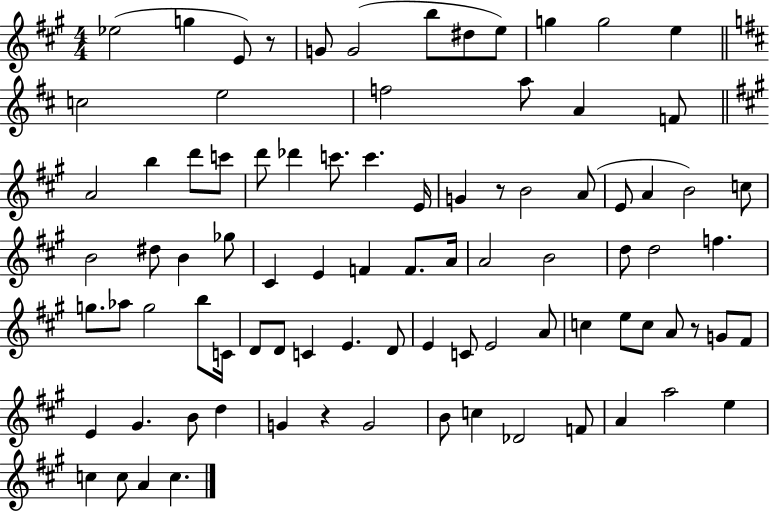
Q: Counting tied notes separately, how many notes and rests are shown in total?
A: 88